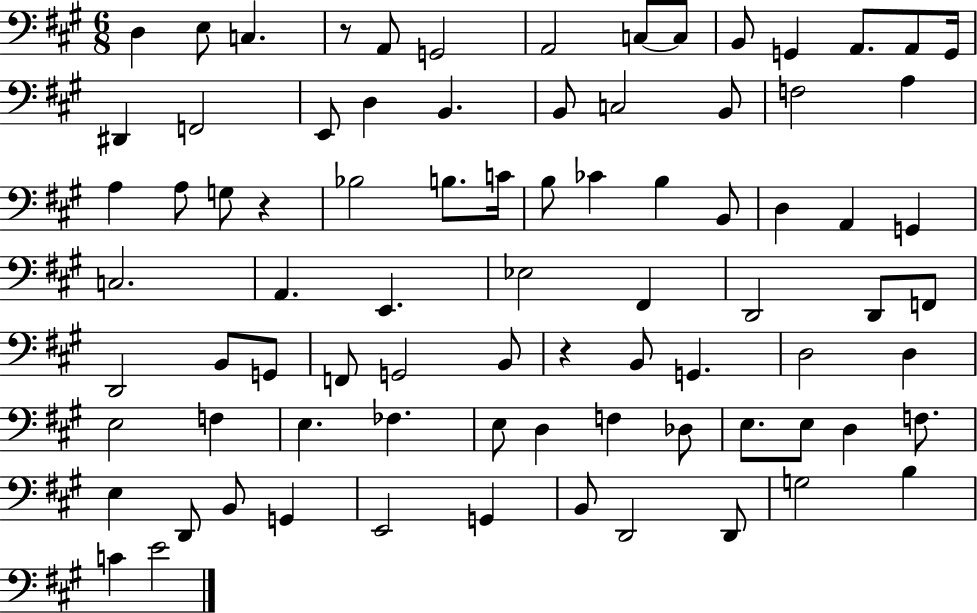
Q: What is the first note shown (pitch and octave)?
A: D3